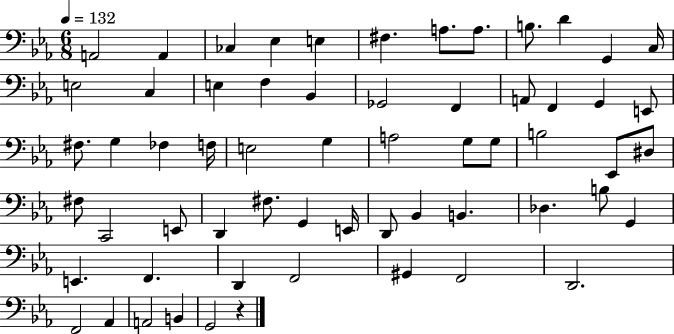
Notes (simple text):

A2/h A2/q Cb3/q Eb3/q E3/q F#3/q. A3/e. A3/e. B3/e. D4/q G2/q C3/s E3/h C3/q E3/q F3/q Bb2/q Gb2/h F2/q A2/e F2/q G2/q E2/e F#3/e. G3/q Fb3/q F3/s E3/h G3/q A3/h G3/e G3/e B3/h Eb2/e D#3/e F#3/e C2/h E2/e D2/q F#3/e. G2/q E2/s D2/e Bb2/q B2/q. Db3/q. B3/e G2/q E2/q. F2/q. D2/q F2/h G#2/q F2/h D2/h. F2/h Ab2/q A2/h B2/q G2/h R/q